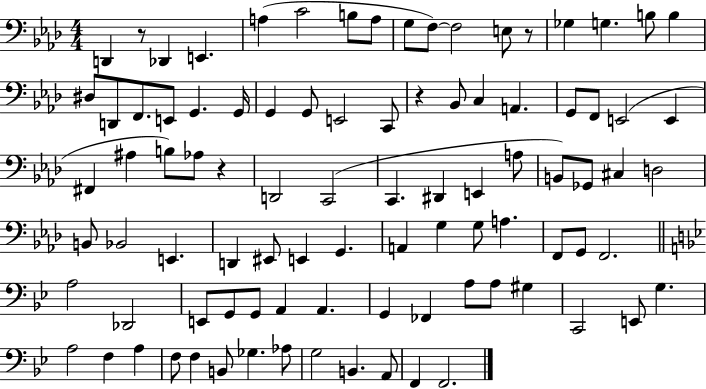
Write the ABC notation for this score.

X:1
T:
M:4/4
L:1/8
K:Ab clef=bass
=D,,2 z _D,,2 =E,,3 | (=A,2 C4 =B, =A, | G, F,-) F,4 =E, z | _G,2 =G,3 =B, =B,2 |
^D, =D,, F,,3/2 =E,, G,,3 G,,/2 | G,,2 G,, =E,,4 C,, | z2 B,, C,2 =A,,3 | G,, F,, (=E,,4 =E,,2 |
^F,,2 ^A,2 =B,) _A, z2 | =D,,4 (C,,4 | C,,3 ^D,,2 =E,,2 =A, | =B,,) _G,, ^C,2 =D,4 |
=B,, _B,,4 =E,,3 | =D,,2 ^E,, =E,,2 G,,3 | =A,,2 G,2 G, =A,3 | F,, G,, F,,6 ||
K:Bb clef=bass
A,4 _D,,4 | =E,, G,, G,, A,,2 A,,3 | G,,2 _F,,2 A, A, ^G,2 | C,,4 =E,, G,3 |
A,4 F,2 A,2 | F, F,2 =B,, _G,3 _A, | G,4 =B,,3 A,, | F,,2 F,,6 |]